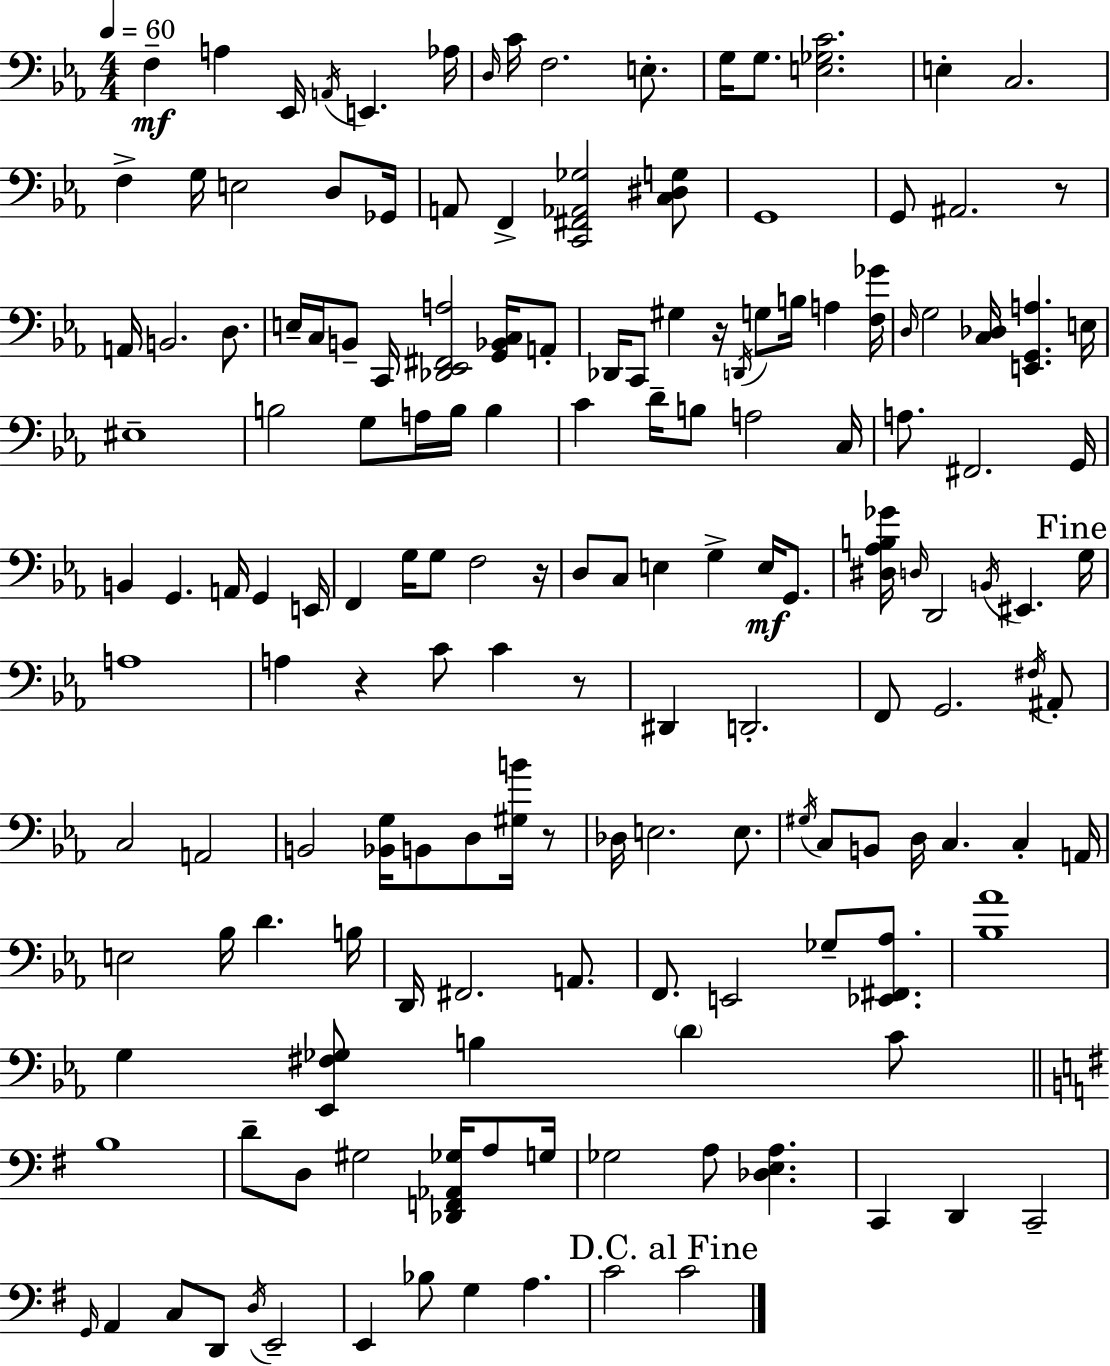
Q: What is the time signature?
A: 4/4